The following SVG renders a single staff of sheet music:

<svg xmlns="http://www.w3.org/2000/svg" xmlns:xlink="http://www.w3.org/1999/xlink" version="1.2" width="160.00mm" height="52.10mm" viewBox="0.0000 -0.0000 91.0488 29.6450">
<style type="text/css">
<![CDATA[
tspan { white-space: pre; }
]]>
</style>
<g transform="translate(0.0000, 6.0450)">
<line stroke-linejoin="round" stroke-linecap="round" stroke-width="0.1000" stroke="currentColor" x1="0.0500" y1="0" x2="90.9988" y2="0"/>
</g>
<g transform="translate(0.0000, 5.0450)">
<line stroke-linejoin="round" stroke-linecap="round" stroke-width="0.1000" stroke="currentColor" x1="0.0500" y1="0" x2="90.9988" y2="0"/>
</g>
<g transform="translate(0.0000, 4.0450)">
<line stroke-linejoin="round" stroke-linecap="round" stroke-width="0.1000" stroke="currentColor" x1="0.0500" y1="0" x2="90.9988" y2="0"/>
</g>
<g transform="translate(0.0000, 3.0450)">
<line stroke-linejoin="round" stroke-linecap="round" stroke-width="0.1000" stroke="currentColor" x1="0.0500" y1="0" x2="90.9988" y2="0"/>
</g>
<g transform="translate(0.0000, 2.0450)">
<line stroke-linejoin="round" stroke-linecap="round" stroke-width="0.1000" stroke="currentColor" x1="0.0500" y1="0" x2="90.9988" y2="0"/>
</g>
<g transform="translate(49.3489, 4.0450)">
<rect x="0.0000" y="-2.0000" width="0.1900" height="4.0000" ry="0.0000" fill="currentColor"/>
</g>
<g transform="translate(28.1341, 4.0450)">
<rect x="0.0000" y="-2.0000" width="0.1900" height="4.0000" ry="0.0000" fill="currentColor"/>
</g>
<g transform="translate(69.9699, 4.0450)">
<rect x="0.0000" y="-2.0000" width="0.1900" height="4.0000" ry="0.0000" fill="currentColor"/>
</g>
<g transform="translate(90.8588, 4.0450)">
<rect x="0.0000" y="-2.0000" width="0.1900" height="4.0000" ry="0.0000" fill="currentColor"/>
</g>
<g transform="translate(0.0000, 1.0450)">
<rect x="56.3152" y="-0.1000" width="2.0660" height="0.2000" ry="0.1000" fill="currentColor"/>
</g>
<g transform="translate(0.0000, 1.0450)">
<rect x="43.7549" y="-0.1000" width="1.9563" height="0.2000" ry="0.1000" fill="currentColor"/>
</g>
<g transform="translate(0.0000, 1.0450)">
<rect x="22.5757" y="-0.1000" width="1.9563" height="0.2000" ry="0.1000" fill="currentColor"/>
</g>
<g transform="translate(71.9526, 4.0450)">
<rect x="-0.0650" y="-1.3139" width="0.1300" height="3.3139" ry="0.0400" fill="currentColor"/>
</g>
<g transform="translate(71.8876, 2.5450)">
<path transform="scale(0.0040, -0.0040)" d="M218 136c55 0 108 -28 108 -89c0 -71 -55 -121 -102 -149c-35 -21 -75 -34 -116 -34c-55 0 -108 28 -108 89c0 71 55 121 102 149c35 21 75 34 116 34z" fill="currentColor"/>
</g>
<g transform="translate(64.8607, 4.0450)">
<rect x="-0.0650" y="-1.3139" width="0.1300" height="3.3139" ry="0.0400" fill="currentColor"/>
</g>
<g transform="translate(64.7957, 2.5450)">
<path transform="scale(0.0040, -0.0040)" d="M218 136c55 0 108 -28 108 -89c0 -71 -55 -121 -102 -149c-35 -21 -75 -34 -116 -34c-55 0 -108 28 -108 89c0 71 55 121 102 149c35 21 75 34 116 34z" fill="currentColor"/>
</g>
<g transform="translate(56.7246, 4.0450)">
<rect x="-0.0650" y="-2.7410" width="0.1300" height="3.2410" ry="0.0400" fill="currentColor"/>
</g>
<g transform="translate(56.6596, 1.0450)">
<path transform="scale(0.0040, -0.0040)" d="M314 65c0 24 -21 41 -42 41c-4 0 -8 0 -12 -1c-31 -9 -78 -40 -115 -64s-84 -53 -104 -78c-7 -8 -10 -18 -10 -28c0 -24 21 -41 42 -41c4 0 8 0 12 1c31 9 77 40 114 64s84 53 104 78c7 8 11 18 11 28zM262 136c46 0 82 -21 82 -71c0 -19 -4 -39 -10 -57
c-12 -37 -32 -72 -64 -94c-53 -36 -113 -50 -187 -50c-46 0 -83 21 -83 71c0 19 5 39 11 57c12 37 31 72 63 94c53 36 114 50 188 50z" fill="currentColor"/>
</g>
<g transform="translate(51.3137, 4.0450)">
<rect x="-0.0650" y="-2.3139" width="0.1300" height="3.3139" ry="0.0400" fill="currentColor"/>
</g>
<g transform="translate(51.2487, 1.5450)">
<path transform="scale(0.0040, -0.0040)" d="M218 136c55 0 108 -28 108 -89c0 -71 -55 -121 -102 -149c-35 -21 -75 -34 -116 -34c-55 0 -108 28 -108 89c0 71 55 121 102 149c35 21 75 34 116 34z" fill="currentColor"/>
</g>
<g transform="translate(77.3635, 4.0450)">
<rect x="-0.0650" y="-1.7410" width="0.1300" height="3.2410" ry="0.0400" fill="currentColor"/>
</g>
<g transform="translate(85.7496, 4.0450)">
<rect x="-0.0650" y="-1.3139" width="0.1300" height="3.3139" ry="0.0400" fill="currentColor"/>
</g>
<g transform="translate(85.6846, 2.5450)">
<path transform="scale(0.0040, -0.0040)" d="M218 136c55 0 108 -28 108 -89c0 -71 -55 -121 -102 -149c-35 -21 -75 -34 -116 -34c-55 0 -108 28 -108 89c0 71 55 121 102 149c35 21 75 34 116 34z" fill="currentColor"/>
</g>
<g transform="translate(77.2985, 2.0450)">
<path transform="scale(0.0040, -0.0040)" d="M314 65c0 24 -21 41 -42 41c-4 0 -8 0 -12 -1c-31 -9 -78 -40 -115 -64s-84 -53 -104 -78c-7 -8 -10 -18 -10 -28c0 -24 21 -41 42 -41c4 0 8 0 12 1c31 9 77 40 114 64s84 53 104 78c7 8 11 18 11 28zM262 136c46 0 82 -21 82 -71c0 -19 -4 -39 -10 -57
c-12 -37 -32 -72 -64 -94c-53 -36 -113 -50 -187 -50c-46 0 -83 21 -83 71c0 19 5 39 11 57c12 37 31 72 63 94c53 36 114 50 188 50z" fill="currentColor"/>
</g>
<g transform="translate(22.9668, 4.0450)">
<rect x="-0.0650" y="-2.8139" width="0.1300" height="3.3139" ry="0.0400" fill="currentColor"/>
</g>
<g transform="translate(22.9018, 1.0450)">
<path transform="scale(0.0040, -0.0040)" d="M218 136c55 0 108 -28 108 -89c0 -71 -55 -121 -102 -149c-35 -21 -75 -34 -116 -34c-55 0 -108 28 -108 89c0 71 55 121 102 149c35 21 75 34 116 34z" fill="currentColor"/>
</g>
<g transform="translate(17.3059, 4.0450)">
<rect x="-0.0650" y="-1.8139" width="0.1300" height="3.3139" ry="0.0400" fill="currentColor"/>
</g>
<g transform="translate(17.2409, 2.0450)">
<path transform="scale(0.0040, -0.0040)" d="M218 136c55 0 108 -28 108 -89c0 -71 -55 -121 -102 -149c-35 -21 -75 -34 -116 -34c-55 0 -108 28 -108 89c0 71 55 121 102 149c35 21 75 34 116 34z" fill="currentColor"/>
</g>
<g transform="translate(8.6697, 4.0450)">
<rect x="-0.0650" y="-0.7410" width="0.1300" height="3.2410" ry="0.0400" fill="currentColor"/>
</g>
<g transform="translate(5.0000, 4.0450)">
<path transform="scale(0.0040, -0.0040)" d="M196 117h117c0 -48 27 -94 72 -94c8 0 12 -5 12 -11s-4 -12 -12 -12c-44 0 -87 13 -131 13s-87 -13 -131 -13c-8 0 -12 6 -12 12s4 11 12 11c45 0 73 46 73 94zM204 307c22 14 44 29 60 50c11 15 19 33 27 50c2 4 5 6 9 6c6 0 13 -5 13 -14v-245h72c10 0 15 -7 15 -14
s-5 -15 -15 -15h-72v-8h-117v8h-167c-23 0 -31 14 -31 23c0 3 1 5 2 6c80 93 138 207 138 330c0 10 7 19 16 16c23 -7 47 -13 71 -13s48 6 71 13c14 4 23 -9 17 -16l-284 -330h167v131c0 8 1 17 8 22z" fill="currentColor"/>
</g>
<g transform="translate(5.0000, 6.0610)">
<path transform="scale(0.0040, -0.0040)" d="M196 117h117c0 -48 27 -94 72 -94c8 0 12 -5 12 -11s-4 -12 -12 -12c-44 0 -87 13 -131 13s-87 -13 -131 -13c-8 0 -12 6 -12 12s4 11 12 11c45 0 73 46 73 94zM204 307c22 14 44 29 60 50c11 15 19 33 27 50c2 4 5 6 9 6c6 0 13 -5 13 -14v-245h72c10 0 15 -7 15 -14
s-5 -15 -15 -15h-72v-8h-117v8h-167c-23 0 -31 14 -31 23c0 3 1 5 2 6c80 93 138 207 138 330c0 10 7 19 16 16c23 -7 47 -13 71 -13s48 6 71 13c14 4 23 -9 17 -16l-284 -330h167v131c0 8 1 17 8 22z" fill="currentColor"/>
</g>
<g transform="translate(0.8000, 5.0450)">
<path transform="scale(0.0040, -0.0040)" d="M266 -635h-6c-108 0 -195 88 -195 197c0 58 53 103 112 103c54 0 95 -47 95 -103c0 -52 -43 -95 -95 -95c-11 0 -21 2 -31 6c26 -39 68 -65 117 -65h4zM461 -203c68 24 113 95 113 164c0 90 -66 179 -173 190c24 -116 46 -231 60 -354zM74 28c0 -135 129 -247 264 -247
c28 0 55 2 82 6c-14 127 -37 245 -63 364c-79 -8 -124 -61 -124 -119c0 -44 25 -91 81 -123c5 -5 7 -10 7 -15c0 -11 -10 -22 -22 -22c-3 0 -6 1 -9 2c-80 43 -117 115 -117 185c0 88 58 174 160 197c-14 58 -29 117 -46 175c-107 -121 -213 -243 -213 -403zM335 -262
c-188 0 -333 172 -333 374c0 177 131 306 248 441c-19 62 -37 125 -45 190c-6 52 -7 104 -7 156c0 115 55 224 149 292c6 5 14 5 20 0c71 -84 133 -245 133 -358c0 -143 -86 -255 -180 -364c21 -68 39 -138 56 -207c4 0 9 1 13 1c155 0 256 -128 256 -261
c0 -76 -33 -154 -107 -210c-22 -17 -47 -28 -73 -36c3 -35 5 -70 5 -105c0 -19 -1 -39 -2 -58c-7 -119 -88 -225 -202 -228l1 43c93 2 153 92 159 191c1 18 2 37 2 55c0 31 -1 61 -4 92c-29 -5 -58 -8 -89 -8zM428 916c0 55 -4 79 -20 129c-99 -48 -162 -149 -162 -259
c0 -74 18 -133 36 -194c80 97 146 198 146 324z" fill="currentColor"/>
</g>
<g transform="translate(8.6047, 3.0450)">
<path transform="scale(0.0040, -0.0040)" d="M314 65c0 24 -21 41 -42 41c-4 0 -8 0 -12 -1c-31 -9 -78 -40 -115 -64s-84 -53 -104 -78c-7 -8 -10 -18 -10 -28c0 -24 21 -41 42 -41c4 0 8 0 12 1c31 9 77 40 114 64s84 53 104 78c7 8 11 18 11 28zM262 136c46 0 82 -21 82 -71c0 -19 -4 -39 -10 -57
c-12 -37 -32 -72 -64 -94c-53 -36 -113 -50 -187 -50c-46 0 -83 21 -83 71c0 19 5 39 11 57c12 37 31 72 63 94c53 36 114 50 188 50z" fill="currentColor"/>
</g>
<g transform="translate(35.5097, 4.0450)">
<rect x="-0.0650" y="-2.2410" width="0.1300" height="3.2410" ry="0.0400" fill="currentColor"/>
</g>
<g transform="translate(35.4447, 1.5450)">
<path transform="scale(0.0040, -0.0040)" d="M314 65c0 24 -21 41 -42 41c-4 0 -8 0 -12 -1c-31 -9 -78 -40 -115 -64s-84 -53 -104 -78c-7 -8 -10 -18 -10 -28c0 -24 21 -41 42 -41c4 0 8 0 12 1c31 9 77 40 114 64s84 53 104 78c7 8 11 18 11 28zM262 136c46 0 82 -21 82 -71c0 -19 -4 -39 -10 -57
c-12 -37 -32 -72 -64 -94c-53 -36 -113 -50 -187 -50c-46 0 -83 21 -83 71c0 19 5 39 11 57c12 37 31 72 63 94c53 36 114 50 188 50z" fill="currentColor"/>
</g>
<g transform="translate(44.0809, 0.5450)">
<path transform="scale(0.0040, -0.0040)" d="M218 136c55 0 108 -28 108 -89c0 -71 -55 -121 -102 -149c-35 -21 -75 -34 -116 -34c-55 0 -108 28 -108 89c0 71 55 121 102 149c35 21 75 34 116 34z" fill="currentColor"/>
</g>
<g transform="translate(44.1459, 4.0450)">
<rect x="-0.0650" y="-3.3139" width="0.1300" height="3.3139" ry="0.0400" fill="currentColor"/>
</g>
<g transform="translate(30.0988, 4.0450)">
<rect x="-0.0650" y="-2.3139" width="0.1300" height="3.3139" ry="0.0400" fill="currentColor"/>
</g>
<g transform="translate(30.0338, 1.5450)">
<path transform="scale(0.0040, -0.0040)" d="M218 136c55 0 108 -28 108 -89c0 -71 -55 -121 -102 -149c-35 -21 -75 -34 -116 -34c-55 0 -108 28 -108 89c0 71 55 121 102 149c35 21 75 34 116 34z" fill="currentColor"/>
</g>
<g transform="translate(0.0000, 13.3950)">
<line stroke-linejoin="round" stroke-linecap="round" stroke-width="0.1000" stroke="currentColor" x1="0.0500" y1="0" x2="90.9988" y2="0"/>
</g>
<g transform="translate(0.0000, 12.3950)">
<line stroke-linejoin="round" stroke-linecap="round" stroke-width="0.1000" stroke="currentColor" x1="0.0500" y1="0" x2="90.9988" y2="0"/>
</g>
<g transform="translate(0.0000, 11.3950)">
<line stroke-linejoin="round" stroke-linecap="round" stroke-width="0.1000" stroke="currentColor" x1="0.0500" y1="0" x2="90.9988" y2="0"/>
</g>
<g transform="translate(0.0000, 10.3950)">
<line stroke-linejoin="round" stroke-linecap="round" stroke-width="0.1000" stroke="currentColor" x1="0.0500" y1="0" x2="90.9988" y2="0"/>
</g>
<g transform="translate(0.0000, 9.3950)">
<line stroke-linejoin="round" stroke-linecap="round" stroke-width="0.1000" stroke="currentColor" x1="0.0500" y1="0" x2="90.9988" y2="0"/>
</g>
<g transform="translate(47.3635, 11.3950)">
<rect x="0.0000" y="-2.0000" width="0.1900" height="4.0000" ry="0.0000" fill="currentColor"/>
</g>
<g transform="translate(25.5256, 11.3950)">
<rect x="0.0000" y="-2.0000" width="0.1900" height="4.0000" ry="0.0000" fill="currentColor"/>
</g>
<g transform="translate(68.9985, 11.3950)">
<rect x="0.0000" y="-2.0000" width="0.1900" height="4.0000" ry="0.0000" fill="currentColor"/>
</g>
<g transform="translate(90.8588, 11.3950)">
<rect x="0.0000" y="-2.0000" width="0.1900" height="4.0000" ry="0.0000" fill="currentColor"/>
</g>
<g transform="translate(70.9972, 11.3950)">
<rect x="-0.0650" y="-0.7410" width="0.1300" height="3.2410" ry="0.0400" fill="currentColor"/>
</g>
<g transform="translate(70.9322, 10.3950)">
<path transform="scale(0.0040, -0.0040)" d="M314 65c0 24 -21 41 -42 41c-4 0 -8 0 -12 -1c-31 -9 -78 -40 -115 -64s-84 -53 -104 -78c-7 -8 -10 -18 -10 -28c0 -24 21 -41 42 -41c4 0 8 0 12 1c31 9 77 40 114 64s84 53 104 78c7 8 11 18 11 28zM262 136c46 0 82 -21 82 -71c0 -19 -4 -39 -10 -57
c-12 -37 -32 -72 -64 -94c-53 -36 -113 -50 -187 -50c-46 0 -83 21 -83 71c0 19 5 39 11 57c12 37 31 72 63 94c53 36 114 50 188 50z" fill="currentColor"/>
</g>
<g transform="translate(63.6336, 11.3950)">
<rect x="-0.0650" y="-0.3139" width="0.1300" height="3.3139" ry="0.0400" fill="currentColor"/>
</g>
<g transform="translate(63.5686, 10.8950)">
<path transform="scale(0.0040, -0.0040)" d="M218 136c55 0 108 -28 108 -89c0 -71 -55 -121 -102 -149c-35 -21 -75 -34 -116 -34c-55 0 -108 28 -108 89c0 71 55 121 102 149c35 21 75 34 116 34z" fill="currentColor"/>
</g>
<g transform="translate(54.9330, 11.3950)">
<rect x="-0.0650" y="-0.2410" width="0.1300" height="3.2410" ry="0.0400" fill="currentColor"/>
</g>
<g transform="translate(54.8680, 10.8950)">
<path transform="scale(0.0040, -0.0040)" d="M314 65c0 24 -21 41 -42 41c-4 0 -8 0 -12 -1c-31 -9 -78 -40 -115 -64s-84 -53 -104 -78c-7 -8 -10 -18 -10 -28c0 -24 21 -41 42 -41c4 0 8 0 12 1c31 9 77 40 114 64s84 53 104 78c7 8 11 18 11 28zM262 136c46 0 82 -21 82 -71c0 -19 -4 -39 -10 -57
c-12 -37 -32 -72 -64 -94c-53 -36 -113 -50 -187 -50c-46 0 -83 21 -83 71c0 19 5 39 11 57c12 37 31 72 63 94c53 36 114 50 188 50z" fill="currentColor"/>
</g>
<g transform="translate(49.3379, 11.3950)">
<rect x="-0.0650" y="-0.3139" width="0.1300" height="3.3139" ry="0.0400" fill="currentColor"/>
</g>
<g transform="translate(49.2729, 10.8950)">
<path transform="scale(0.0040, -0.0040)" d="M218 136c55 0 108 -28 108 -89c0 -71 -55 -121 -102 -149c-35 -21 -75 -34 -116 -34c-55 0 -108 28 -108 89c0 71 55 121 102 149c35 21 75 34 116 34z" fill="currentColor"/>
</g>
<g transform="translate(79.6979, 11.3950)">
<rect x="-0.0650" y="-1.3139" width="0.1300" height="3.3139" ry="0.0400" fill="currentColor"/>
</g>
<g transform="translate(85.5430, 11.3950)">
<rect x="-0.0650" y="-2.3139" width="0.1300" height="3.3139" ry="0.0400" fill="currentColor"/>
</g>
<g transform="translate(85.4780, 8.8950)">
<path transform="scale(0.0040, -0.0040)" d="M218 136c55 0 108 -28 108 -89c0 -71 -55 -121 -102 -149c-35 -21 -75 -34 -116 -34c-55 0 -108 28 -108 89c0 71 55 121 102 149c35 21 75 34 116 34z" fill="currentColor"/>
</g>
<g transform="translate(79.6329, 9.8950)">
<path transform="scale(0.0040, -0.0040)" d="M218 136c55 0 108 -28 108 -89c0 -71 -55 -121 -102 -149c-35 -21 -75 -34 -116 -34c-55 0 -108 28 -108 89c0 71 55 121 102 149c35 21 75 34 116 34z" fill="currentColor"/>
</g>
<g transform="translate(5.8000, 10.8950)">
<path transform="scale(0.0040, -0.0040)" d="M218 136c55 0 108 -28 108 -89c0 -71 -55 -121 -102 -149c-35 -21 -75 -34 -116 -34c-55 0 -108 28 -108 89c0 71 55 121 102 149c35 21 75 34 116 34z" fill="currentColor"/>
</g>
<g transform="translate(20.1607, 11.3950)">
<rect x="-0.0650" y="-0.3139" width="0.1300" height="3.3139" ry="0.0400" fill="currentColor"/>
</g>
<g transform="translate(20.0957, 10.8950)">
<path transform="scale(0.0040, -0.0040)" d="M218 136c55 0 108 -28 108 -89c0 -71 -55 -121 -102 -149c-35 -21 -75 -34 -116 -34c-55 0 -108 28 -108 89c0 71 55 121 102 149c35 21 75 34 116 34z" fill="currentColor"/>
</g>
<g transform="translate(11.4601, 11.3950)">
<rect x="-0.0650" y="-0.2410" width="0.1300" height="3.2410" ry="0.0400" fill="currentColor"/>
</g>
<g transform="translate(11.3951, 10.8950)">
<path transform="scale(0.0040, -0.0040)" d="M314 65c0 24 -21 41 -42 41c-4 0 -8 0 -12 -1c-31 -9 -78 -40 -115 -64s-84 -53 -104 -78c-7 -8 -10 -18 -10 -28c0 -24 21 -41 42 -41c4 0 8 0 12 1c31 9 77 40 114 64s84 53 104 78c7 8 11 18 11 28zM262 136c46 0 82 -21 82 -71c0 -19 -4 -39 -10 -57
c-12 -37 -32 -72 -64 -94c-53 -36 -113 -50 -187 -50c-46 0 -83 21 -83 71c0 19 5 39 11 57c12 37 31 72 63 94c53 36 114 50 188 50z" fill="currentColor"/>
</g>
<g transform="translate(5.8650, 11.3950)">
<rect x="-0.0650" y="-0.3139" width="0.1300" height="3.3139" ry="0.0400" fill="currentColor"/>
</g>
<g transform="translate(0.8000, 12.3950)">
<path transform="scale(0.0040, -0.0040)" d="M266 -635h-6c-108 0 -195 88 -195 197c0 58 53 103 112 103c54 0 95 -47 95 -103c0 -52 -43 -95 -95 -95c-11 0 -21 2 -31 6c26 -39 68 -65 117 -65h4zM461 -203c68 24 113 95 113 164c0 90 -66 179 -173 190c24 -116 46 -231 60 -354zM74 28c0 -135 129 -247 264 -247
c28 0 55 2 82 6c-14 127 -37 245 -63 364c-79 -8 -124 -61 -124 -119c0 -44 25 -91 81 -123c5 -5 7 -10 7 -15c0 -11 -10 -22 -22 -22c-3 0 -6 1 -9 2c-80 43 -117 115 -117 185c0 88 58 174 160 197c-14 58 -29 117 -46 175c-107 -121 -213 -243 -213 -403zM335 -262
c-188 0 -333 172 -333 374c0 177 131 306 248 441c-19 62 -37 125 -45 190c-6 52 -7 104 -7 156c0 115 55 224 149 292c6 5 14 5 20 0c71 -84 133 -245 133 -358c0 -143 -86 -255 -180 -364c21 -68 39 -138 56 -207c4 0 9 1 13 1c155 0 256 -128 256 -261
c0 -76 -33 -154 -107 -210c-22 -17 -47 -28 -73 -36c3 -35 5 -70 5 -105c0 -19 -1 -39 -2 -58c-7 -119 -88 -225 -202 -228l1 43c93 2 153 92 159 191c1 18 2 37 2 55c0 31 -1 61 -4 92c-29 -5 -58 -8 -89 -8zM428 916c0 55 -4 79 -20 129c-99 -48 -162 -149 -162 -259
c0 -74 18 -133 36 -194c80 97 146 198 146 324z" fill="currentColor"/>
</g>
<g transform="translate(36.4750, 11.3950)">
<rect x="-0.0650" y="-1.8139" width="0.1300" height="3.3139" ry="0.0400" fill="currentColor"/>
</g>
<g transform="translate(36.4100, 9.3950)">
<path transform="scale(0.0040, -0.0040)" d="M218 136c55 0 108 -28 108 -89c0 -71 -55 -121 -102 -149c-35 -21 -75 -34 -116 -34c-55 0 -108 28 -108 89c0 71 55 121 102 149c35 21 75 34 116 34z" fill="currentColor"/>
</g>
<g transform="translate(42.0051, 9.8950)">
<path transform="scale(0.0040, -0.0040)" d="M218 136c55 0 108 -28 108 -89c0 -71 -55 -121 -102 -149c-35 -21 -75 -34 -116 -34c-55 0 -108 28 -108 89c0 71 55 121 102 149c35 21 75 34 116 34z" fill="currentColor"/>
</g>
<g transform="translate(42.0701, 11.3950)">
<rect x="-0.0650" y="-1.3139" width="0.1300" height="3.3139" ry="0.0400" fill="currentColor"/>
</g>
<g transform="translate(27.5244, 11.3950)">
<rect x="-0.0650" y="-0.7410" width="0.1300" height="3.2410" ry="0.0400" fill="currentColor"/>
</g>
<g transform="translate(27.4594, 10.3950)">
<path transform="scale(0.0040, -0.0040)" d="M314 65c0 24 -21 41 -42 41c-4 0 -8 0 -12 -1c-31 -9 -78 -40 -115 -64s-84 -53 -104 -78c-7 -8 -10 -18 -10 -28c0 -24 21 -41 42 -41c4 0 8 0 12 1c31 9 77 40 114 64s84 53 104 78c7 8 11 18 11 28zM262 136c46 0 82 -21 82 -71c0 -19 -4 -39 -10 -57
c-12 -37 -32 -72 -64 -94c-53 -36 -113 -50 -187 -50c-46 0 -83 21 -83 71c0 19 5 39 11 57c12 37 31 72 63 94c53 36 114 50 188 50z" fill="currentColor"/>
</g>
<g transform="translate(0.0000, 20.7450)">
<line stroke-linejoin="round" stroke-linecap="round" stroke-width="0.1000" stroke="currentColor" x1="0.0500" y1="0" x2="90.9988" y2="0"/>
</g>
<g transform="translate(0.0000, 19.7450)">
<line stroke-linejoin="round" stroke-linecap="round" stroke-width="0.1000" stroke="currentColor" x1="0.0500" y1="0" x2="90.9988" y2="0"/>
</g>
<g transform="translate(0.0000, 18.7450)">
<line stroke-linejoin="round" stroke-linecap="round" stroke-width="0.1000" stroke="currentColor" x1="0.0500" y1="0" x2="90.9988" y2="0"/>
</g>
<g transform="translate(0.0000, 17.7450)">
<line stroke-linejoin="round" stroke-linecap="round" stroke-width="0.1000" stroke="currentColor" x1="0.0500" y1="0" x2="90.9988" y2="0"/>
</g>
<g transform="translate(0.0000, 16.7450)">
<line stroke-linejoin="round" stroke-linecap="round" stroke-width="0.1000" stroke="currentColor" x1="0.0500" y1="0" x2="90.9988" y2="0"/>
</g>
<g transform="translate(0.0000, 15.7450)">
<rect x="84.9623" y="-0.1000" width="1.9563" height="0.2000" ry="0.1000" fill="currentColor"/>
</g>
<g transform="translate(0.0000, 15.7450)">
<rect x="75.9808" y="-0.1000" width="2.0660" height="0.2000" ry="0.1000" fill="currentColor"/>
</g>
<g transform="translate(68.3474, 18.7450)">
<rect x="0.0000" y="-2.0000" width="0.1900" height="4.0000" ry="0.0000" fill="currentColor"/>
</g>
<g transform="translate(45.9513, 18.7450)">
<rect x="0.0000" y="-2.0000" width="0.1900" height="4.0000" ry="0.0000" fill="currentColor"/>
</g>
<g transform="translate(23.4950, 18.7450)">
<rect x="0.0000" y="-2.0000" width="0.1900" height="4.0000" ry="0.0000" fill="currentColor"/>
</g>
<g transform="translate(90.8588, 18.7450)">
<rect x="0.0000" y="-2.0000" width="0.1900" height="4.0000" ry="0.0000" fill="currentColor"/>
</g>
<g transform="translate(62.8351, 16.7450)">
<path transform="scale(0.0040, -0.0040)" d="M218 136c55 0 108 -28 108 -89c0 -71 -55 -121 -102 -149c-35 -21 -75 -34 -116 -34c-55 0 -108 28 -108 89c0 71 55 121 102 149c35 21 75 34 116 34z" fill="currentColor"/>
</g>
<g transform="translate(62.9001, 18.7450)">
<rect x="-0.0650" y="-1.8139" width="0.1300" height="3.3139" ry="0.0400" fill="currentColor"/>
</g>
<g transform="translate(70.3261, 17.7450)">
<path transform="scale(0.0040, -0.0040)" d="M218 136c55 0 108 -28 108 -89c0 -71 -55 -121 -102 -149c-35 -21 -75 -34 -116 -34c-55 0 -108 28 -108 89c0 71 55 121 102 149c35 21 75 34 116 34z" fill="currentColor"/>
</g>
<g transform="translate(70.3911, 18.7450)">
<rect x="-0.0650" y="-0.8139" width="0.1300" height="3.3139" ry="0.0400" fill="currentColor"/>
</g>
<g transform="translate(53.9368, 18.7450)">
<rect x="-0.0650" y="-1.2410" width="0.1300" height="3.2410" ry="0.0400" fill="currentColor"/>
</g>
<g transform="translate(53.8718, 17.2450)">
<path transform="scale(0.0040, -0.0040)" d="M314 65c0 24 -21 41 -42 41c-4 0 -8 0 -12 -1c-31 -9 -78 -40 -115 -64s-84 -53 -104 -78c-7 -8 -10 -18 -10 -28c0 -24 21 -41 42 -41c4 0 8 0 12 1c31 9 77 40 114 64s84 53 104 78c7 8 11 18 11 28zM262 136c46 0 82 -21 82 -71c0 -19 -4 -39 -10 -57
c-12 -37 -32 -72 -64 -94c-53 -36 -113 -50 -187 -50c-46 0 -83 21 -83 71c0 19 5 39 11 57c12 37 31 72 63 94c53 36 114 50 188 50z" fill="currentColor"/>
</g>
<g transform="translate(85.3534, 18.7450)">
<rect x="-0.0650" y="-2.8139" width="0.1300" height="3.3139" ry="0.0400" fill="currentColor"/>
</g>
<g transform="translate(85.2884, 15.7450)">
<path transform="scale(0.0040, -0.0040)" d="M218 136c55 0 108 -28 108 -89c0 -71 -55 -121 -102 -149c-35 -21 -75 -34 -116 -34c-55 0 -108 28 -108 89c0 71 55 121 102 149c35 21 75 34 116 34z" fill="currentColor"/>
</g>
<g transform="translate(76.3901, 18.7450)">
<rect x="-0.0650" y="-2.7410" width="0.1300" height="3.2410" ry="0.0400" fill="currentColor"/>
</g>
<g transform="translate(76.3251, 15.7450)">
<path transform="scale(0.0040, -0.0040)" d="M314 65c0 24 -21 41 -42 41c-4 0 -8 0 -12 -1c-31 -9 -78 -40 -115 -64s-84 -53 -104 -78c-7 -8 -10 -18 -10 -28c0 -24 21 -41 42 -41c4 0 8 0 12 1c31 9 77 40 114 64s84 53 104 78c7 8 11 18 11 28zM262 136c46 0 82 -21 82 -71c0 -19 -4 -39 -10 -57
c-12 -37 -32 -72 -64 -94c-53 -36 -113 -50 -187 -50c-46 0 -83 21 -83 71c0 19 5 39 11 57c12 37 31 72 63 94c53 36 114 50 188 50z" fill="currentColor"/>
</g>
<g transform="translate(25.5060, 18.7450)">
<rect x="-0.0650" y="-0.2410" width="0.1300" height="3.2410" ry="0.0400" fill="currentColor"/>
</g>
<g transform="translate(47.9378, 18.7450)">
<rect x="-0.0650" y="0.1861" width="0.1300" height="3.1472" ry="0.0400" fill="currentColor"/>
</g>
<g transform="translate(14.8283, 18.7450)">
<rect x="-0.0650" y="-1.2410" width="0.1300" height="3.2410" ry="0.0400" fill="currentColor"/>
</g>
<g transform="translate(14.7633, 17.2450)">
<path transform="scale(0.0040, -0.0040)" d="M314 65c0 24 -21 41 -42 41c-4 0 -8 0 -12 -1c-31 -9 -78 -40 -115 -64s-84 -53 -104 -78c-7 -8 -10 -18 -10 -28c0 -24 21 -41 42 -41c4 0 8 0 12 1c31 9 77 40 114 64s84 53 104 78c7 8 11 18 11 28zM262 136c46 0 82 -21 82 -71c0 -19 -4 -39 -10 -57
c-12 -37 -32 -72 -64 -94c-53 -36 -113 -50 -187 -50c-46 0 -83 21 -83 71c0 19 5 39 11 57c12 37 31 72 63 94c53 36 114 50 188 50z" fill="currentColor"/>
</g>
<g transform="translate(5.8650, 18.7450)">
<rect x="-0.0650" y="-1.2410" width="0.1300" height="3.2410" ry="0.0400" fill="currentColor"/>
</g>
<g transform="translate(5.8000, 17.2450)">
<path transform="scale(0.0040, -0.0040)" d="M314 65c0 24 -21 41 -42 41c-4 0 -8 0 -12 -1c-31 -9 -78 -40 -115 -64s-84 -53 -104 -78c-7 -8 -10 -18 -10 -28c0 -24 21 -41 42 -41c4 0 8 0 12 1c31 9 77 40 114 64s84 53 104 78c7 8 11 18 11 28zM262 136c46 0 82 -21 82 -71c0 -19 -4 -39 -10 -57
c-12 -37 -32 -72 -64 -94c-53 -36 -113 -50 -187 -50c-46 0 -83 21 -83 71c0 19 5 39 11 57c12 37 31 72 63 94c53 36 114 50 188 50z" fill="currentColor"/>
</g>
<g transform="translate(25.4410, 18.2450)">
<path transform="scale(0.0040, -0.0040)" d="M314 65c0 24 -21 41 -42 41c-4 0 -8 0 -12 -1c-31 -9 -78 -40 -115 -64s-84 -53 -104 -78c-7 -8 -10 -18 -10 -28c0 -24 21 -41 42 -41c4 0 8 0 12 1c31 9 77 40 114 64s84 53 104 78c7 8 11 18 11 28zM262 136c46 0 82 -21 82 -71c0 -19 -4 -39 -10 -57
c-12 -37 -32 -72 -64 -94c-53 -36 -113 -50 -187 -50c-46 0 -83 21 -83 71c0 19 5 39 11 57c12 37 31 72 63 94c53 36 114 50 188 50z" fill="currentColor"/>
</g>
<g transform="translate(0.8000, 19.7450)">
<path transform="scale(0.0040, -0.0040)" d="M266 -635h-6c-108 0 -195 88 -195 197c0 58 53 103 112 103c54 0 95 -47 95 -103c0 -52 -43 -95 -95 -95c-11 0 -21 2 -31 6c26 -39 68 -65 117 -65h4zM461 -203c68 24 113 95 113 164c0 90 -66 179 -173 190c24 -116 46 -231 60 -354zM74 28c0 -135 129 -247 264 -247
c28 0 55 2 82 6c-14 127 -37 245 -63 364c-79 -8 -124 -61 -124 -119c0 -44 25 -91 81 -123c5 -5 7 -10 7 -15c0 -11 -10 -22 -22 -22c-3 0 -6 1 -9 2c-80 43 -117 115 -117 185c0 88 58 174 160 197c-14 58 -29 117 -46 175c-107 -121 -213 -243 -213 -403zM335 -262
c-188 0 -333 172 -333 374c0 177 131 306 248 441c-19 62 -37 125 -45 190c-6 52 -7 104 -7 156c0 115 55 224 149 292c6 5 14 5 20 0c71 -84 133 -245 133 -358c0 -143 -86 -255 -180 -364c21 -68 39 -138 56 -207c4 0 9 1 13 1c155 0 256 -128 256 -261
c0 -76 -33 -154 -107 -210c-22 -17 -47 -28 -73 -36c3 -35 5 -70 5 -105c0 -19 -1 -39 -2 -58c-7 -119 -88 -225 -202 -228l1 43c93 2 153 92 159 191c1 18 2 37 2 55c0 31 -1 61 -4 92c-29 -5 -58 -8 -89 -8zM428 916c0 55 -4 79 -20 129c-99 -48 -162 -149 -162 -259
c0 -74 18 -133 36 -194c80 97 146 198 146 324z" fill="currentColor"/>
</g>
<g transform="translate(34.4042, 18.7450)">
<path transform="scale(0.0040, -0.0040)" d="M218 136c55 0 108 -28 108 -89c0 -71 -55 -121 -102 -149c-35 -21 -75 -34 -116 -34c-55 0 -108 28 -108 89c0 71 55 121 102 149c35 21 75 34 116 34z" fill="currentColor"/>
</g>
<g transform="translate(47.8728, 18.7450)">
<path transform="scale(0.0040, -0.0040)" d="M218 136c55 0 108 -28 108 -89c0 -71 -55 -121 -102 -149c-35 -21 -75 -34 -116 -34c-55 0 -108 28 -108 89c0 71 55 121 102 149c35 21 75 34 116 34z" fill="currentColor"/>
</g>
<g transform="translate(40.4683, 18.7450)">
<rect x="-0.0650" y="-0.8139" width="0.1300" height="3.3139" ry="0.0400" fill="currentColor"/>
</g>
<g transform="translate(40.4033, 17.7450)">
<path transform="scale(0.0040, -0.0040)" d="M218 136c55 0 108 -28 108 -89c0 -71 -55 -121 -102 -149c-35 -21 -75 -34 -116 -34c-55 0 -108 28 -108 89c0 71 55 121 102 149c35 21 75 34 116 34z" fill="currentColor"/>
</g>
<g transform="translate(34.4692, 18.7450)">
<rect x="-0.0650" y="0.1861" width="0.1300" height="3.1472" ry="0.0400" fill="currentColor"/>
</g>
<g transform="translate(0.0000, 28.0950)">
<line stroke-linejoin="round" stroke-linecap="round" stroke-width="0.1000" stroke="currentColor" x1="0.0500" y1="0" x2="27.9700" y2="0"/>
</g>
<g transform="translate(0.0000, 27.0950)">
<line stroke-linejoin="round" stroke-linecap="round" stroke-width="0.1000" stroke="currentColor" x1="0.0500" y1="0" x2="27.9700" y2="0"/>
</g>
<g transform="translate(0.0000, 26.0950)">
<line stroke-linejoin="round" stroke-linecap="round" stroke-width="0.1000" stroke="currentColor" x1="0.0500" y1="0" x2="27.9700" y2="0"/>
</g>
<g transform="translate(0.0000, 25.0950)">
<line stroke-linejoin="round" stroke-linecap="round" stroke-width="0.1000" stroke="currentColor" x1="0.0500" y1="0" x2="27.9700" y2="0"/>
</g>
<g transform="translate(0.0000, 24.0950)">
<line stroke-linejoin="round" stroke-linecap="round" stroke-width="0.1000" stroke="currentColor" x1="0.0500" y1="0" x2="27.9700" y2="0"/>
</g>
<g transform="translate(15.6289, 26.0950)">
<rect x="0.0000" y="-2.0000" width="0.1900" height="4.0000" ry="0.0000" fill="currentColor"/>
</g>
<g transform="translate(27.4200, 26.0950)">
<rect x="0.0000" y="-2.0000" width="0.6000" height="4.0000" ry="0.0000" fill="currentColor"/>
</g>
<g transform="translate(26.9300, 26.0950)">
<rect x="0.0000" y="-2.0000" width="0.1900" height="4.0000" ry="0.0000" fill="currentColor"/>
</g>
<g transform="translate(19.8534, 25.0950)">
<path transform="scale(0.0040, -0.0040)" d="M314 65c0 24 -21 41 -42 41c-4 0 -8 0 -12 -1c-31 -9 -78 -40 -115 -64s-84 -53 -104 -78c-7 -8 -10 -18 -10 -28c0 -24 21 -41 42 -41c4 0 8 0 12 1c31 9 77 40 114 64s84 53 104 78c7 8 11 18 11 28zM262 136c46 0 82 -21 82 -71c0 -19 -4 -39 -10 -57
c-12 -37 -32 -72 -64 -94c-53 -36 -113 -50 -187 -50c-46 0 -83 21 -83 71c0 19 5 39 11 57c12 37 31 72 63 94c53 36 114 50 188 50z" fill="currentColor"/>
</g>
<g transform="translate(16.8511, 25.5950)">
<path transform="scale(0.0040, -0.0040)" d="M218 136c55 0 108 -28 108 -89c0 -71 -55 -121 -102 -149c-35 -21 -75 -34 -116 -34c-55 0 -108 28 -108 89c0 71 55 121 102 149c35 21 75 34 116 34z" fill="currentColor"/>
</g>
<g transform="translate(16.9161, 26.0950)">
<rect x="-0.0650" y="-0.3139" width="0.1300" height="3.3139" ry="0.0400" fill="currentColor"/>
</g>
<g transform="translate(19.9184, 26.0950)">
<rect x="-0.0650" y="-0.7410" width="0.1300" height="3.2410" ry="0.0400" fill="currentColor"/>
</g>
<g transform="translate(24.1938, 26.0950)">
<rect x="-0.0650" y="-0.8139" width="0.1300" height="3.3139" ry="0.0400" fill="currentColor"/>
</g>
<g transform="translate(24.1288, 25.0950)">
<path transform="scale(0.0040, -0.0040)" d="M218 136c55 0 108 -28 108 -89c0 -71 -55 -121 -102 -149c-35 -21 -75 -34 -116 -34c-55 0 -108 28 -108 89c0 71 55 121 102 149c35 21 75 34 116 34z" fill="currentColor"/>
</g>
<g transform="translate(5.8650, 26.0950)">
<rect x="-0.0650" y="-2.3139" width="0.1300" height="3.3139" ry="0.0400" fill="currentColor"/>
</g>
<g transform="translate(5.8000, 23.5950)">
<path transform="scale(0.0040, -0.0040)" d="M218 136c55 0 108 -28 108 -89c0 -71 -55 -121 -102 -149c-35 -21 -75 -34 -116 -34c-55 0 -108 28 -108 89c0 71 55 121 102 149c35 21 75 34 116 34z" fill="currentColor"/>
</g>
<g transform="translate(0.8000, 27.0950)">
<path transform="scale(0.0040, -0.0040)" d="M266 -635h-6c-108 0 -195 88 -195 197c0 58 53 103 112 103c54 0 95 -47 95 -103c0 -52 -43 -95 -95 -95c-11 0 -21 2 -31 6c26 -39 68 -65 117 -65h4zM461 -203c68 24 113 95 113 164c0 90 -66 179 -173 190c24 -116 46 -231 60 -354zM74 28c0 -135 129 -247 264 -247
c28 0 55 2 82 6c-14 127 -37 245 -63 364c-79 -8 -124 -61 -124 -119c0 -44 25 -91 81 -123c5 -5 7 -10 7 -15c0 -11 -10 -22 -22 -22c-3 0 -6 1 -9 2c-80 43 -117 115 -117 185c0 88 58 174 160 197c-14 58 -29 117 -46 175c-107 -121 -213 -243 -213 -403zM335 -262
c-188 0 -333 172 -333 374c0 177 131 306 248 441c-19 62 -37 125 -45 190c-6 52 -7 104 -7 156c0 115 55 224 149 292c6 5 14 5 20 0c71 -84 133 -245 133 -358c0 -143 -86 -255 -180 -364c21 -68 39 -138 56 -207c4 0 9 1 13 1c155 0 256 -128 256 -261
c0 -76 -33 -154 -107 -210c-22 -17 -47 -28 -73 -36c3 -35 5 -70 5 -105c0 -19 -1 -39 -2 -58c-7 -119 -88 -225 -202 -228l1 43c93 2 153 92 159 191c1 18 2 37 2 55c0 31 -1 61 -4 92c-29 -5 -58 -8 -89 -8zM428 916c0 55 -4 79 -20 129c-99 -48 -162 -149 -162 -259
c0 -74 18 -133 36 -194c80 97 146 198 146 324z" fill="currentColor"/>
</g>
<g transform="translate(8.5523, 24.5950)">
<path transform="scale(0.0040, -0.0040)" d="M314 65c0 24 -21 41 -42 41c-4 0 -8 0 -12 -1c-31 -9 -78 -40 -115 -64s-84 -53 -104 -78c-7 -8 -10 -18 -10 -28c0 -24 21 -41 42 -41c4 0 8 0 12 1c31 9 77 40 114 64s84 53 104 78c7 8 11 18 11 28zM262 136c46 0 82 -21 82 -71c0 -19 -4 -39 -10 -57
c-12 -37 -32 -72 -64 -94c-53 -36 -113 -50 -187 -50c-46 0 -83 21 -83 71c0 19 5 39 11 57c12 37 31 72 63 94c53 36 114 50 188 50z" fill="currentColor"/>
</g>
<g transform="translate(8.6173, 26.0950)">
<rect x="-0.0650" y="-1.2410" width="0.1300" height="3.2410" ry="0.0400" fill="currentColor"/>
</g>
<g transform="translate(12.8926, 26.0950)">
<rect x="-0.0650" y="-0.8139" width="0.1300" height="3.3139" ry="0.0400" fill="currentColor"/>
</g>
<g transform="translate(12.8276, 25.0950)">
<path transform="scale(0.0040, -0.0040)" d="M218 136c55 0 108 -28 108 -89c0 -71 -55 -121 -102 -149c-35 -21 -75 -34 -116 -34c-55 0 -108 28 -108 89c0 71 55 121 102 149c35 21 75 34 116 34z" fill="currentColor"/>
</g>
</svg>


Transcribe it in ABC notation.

X:1
T:
M:4/4
L:1/8
K:C
d4 f2 a2 | g2 g4 b2 | g2 a4 e2 | e2 f4 e2 |
c2 c4 c2 | d4 f2 e2 | c2 c4 c2 | d4 e2 g2 |
e4 e4 | c4 B2 d2 | B2 e4 f2 | d2 a4 a2 |
g2 e4 d2 | c2 d4 d2 |]